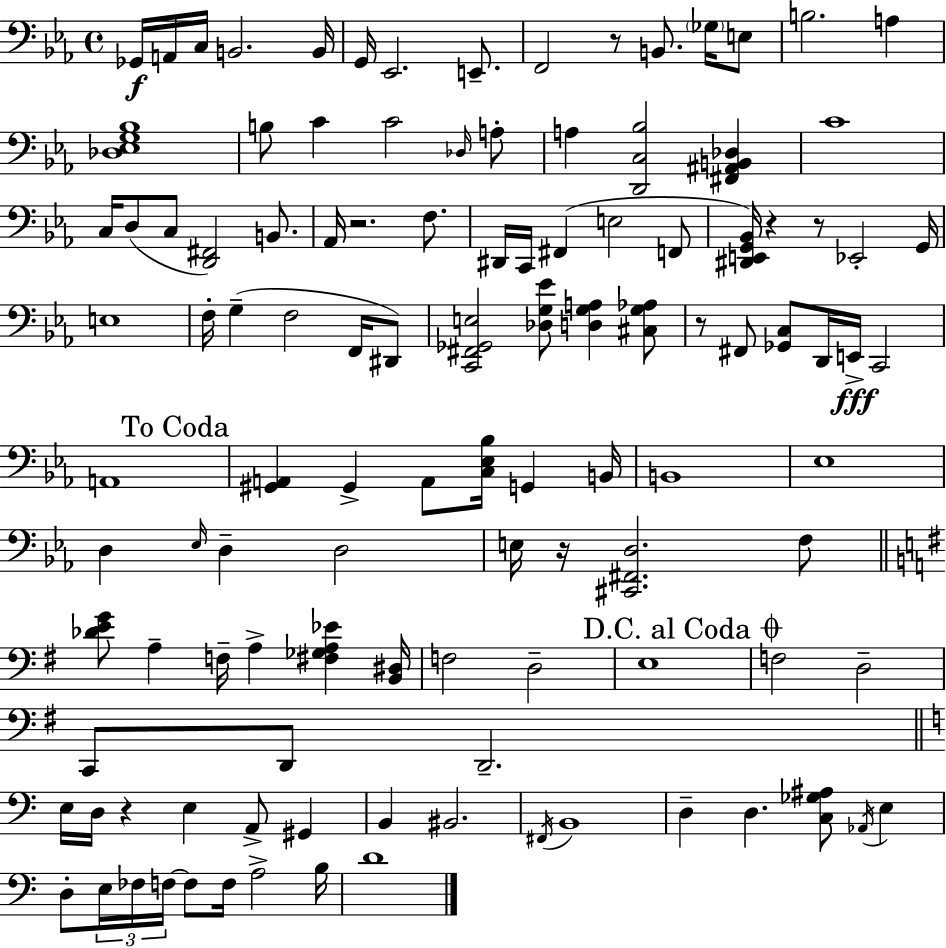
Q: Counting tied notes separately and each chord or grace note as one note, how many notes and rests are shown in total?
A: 114